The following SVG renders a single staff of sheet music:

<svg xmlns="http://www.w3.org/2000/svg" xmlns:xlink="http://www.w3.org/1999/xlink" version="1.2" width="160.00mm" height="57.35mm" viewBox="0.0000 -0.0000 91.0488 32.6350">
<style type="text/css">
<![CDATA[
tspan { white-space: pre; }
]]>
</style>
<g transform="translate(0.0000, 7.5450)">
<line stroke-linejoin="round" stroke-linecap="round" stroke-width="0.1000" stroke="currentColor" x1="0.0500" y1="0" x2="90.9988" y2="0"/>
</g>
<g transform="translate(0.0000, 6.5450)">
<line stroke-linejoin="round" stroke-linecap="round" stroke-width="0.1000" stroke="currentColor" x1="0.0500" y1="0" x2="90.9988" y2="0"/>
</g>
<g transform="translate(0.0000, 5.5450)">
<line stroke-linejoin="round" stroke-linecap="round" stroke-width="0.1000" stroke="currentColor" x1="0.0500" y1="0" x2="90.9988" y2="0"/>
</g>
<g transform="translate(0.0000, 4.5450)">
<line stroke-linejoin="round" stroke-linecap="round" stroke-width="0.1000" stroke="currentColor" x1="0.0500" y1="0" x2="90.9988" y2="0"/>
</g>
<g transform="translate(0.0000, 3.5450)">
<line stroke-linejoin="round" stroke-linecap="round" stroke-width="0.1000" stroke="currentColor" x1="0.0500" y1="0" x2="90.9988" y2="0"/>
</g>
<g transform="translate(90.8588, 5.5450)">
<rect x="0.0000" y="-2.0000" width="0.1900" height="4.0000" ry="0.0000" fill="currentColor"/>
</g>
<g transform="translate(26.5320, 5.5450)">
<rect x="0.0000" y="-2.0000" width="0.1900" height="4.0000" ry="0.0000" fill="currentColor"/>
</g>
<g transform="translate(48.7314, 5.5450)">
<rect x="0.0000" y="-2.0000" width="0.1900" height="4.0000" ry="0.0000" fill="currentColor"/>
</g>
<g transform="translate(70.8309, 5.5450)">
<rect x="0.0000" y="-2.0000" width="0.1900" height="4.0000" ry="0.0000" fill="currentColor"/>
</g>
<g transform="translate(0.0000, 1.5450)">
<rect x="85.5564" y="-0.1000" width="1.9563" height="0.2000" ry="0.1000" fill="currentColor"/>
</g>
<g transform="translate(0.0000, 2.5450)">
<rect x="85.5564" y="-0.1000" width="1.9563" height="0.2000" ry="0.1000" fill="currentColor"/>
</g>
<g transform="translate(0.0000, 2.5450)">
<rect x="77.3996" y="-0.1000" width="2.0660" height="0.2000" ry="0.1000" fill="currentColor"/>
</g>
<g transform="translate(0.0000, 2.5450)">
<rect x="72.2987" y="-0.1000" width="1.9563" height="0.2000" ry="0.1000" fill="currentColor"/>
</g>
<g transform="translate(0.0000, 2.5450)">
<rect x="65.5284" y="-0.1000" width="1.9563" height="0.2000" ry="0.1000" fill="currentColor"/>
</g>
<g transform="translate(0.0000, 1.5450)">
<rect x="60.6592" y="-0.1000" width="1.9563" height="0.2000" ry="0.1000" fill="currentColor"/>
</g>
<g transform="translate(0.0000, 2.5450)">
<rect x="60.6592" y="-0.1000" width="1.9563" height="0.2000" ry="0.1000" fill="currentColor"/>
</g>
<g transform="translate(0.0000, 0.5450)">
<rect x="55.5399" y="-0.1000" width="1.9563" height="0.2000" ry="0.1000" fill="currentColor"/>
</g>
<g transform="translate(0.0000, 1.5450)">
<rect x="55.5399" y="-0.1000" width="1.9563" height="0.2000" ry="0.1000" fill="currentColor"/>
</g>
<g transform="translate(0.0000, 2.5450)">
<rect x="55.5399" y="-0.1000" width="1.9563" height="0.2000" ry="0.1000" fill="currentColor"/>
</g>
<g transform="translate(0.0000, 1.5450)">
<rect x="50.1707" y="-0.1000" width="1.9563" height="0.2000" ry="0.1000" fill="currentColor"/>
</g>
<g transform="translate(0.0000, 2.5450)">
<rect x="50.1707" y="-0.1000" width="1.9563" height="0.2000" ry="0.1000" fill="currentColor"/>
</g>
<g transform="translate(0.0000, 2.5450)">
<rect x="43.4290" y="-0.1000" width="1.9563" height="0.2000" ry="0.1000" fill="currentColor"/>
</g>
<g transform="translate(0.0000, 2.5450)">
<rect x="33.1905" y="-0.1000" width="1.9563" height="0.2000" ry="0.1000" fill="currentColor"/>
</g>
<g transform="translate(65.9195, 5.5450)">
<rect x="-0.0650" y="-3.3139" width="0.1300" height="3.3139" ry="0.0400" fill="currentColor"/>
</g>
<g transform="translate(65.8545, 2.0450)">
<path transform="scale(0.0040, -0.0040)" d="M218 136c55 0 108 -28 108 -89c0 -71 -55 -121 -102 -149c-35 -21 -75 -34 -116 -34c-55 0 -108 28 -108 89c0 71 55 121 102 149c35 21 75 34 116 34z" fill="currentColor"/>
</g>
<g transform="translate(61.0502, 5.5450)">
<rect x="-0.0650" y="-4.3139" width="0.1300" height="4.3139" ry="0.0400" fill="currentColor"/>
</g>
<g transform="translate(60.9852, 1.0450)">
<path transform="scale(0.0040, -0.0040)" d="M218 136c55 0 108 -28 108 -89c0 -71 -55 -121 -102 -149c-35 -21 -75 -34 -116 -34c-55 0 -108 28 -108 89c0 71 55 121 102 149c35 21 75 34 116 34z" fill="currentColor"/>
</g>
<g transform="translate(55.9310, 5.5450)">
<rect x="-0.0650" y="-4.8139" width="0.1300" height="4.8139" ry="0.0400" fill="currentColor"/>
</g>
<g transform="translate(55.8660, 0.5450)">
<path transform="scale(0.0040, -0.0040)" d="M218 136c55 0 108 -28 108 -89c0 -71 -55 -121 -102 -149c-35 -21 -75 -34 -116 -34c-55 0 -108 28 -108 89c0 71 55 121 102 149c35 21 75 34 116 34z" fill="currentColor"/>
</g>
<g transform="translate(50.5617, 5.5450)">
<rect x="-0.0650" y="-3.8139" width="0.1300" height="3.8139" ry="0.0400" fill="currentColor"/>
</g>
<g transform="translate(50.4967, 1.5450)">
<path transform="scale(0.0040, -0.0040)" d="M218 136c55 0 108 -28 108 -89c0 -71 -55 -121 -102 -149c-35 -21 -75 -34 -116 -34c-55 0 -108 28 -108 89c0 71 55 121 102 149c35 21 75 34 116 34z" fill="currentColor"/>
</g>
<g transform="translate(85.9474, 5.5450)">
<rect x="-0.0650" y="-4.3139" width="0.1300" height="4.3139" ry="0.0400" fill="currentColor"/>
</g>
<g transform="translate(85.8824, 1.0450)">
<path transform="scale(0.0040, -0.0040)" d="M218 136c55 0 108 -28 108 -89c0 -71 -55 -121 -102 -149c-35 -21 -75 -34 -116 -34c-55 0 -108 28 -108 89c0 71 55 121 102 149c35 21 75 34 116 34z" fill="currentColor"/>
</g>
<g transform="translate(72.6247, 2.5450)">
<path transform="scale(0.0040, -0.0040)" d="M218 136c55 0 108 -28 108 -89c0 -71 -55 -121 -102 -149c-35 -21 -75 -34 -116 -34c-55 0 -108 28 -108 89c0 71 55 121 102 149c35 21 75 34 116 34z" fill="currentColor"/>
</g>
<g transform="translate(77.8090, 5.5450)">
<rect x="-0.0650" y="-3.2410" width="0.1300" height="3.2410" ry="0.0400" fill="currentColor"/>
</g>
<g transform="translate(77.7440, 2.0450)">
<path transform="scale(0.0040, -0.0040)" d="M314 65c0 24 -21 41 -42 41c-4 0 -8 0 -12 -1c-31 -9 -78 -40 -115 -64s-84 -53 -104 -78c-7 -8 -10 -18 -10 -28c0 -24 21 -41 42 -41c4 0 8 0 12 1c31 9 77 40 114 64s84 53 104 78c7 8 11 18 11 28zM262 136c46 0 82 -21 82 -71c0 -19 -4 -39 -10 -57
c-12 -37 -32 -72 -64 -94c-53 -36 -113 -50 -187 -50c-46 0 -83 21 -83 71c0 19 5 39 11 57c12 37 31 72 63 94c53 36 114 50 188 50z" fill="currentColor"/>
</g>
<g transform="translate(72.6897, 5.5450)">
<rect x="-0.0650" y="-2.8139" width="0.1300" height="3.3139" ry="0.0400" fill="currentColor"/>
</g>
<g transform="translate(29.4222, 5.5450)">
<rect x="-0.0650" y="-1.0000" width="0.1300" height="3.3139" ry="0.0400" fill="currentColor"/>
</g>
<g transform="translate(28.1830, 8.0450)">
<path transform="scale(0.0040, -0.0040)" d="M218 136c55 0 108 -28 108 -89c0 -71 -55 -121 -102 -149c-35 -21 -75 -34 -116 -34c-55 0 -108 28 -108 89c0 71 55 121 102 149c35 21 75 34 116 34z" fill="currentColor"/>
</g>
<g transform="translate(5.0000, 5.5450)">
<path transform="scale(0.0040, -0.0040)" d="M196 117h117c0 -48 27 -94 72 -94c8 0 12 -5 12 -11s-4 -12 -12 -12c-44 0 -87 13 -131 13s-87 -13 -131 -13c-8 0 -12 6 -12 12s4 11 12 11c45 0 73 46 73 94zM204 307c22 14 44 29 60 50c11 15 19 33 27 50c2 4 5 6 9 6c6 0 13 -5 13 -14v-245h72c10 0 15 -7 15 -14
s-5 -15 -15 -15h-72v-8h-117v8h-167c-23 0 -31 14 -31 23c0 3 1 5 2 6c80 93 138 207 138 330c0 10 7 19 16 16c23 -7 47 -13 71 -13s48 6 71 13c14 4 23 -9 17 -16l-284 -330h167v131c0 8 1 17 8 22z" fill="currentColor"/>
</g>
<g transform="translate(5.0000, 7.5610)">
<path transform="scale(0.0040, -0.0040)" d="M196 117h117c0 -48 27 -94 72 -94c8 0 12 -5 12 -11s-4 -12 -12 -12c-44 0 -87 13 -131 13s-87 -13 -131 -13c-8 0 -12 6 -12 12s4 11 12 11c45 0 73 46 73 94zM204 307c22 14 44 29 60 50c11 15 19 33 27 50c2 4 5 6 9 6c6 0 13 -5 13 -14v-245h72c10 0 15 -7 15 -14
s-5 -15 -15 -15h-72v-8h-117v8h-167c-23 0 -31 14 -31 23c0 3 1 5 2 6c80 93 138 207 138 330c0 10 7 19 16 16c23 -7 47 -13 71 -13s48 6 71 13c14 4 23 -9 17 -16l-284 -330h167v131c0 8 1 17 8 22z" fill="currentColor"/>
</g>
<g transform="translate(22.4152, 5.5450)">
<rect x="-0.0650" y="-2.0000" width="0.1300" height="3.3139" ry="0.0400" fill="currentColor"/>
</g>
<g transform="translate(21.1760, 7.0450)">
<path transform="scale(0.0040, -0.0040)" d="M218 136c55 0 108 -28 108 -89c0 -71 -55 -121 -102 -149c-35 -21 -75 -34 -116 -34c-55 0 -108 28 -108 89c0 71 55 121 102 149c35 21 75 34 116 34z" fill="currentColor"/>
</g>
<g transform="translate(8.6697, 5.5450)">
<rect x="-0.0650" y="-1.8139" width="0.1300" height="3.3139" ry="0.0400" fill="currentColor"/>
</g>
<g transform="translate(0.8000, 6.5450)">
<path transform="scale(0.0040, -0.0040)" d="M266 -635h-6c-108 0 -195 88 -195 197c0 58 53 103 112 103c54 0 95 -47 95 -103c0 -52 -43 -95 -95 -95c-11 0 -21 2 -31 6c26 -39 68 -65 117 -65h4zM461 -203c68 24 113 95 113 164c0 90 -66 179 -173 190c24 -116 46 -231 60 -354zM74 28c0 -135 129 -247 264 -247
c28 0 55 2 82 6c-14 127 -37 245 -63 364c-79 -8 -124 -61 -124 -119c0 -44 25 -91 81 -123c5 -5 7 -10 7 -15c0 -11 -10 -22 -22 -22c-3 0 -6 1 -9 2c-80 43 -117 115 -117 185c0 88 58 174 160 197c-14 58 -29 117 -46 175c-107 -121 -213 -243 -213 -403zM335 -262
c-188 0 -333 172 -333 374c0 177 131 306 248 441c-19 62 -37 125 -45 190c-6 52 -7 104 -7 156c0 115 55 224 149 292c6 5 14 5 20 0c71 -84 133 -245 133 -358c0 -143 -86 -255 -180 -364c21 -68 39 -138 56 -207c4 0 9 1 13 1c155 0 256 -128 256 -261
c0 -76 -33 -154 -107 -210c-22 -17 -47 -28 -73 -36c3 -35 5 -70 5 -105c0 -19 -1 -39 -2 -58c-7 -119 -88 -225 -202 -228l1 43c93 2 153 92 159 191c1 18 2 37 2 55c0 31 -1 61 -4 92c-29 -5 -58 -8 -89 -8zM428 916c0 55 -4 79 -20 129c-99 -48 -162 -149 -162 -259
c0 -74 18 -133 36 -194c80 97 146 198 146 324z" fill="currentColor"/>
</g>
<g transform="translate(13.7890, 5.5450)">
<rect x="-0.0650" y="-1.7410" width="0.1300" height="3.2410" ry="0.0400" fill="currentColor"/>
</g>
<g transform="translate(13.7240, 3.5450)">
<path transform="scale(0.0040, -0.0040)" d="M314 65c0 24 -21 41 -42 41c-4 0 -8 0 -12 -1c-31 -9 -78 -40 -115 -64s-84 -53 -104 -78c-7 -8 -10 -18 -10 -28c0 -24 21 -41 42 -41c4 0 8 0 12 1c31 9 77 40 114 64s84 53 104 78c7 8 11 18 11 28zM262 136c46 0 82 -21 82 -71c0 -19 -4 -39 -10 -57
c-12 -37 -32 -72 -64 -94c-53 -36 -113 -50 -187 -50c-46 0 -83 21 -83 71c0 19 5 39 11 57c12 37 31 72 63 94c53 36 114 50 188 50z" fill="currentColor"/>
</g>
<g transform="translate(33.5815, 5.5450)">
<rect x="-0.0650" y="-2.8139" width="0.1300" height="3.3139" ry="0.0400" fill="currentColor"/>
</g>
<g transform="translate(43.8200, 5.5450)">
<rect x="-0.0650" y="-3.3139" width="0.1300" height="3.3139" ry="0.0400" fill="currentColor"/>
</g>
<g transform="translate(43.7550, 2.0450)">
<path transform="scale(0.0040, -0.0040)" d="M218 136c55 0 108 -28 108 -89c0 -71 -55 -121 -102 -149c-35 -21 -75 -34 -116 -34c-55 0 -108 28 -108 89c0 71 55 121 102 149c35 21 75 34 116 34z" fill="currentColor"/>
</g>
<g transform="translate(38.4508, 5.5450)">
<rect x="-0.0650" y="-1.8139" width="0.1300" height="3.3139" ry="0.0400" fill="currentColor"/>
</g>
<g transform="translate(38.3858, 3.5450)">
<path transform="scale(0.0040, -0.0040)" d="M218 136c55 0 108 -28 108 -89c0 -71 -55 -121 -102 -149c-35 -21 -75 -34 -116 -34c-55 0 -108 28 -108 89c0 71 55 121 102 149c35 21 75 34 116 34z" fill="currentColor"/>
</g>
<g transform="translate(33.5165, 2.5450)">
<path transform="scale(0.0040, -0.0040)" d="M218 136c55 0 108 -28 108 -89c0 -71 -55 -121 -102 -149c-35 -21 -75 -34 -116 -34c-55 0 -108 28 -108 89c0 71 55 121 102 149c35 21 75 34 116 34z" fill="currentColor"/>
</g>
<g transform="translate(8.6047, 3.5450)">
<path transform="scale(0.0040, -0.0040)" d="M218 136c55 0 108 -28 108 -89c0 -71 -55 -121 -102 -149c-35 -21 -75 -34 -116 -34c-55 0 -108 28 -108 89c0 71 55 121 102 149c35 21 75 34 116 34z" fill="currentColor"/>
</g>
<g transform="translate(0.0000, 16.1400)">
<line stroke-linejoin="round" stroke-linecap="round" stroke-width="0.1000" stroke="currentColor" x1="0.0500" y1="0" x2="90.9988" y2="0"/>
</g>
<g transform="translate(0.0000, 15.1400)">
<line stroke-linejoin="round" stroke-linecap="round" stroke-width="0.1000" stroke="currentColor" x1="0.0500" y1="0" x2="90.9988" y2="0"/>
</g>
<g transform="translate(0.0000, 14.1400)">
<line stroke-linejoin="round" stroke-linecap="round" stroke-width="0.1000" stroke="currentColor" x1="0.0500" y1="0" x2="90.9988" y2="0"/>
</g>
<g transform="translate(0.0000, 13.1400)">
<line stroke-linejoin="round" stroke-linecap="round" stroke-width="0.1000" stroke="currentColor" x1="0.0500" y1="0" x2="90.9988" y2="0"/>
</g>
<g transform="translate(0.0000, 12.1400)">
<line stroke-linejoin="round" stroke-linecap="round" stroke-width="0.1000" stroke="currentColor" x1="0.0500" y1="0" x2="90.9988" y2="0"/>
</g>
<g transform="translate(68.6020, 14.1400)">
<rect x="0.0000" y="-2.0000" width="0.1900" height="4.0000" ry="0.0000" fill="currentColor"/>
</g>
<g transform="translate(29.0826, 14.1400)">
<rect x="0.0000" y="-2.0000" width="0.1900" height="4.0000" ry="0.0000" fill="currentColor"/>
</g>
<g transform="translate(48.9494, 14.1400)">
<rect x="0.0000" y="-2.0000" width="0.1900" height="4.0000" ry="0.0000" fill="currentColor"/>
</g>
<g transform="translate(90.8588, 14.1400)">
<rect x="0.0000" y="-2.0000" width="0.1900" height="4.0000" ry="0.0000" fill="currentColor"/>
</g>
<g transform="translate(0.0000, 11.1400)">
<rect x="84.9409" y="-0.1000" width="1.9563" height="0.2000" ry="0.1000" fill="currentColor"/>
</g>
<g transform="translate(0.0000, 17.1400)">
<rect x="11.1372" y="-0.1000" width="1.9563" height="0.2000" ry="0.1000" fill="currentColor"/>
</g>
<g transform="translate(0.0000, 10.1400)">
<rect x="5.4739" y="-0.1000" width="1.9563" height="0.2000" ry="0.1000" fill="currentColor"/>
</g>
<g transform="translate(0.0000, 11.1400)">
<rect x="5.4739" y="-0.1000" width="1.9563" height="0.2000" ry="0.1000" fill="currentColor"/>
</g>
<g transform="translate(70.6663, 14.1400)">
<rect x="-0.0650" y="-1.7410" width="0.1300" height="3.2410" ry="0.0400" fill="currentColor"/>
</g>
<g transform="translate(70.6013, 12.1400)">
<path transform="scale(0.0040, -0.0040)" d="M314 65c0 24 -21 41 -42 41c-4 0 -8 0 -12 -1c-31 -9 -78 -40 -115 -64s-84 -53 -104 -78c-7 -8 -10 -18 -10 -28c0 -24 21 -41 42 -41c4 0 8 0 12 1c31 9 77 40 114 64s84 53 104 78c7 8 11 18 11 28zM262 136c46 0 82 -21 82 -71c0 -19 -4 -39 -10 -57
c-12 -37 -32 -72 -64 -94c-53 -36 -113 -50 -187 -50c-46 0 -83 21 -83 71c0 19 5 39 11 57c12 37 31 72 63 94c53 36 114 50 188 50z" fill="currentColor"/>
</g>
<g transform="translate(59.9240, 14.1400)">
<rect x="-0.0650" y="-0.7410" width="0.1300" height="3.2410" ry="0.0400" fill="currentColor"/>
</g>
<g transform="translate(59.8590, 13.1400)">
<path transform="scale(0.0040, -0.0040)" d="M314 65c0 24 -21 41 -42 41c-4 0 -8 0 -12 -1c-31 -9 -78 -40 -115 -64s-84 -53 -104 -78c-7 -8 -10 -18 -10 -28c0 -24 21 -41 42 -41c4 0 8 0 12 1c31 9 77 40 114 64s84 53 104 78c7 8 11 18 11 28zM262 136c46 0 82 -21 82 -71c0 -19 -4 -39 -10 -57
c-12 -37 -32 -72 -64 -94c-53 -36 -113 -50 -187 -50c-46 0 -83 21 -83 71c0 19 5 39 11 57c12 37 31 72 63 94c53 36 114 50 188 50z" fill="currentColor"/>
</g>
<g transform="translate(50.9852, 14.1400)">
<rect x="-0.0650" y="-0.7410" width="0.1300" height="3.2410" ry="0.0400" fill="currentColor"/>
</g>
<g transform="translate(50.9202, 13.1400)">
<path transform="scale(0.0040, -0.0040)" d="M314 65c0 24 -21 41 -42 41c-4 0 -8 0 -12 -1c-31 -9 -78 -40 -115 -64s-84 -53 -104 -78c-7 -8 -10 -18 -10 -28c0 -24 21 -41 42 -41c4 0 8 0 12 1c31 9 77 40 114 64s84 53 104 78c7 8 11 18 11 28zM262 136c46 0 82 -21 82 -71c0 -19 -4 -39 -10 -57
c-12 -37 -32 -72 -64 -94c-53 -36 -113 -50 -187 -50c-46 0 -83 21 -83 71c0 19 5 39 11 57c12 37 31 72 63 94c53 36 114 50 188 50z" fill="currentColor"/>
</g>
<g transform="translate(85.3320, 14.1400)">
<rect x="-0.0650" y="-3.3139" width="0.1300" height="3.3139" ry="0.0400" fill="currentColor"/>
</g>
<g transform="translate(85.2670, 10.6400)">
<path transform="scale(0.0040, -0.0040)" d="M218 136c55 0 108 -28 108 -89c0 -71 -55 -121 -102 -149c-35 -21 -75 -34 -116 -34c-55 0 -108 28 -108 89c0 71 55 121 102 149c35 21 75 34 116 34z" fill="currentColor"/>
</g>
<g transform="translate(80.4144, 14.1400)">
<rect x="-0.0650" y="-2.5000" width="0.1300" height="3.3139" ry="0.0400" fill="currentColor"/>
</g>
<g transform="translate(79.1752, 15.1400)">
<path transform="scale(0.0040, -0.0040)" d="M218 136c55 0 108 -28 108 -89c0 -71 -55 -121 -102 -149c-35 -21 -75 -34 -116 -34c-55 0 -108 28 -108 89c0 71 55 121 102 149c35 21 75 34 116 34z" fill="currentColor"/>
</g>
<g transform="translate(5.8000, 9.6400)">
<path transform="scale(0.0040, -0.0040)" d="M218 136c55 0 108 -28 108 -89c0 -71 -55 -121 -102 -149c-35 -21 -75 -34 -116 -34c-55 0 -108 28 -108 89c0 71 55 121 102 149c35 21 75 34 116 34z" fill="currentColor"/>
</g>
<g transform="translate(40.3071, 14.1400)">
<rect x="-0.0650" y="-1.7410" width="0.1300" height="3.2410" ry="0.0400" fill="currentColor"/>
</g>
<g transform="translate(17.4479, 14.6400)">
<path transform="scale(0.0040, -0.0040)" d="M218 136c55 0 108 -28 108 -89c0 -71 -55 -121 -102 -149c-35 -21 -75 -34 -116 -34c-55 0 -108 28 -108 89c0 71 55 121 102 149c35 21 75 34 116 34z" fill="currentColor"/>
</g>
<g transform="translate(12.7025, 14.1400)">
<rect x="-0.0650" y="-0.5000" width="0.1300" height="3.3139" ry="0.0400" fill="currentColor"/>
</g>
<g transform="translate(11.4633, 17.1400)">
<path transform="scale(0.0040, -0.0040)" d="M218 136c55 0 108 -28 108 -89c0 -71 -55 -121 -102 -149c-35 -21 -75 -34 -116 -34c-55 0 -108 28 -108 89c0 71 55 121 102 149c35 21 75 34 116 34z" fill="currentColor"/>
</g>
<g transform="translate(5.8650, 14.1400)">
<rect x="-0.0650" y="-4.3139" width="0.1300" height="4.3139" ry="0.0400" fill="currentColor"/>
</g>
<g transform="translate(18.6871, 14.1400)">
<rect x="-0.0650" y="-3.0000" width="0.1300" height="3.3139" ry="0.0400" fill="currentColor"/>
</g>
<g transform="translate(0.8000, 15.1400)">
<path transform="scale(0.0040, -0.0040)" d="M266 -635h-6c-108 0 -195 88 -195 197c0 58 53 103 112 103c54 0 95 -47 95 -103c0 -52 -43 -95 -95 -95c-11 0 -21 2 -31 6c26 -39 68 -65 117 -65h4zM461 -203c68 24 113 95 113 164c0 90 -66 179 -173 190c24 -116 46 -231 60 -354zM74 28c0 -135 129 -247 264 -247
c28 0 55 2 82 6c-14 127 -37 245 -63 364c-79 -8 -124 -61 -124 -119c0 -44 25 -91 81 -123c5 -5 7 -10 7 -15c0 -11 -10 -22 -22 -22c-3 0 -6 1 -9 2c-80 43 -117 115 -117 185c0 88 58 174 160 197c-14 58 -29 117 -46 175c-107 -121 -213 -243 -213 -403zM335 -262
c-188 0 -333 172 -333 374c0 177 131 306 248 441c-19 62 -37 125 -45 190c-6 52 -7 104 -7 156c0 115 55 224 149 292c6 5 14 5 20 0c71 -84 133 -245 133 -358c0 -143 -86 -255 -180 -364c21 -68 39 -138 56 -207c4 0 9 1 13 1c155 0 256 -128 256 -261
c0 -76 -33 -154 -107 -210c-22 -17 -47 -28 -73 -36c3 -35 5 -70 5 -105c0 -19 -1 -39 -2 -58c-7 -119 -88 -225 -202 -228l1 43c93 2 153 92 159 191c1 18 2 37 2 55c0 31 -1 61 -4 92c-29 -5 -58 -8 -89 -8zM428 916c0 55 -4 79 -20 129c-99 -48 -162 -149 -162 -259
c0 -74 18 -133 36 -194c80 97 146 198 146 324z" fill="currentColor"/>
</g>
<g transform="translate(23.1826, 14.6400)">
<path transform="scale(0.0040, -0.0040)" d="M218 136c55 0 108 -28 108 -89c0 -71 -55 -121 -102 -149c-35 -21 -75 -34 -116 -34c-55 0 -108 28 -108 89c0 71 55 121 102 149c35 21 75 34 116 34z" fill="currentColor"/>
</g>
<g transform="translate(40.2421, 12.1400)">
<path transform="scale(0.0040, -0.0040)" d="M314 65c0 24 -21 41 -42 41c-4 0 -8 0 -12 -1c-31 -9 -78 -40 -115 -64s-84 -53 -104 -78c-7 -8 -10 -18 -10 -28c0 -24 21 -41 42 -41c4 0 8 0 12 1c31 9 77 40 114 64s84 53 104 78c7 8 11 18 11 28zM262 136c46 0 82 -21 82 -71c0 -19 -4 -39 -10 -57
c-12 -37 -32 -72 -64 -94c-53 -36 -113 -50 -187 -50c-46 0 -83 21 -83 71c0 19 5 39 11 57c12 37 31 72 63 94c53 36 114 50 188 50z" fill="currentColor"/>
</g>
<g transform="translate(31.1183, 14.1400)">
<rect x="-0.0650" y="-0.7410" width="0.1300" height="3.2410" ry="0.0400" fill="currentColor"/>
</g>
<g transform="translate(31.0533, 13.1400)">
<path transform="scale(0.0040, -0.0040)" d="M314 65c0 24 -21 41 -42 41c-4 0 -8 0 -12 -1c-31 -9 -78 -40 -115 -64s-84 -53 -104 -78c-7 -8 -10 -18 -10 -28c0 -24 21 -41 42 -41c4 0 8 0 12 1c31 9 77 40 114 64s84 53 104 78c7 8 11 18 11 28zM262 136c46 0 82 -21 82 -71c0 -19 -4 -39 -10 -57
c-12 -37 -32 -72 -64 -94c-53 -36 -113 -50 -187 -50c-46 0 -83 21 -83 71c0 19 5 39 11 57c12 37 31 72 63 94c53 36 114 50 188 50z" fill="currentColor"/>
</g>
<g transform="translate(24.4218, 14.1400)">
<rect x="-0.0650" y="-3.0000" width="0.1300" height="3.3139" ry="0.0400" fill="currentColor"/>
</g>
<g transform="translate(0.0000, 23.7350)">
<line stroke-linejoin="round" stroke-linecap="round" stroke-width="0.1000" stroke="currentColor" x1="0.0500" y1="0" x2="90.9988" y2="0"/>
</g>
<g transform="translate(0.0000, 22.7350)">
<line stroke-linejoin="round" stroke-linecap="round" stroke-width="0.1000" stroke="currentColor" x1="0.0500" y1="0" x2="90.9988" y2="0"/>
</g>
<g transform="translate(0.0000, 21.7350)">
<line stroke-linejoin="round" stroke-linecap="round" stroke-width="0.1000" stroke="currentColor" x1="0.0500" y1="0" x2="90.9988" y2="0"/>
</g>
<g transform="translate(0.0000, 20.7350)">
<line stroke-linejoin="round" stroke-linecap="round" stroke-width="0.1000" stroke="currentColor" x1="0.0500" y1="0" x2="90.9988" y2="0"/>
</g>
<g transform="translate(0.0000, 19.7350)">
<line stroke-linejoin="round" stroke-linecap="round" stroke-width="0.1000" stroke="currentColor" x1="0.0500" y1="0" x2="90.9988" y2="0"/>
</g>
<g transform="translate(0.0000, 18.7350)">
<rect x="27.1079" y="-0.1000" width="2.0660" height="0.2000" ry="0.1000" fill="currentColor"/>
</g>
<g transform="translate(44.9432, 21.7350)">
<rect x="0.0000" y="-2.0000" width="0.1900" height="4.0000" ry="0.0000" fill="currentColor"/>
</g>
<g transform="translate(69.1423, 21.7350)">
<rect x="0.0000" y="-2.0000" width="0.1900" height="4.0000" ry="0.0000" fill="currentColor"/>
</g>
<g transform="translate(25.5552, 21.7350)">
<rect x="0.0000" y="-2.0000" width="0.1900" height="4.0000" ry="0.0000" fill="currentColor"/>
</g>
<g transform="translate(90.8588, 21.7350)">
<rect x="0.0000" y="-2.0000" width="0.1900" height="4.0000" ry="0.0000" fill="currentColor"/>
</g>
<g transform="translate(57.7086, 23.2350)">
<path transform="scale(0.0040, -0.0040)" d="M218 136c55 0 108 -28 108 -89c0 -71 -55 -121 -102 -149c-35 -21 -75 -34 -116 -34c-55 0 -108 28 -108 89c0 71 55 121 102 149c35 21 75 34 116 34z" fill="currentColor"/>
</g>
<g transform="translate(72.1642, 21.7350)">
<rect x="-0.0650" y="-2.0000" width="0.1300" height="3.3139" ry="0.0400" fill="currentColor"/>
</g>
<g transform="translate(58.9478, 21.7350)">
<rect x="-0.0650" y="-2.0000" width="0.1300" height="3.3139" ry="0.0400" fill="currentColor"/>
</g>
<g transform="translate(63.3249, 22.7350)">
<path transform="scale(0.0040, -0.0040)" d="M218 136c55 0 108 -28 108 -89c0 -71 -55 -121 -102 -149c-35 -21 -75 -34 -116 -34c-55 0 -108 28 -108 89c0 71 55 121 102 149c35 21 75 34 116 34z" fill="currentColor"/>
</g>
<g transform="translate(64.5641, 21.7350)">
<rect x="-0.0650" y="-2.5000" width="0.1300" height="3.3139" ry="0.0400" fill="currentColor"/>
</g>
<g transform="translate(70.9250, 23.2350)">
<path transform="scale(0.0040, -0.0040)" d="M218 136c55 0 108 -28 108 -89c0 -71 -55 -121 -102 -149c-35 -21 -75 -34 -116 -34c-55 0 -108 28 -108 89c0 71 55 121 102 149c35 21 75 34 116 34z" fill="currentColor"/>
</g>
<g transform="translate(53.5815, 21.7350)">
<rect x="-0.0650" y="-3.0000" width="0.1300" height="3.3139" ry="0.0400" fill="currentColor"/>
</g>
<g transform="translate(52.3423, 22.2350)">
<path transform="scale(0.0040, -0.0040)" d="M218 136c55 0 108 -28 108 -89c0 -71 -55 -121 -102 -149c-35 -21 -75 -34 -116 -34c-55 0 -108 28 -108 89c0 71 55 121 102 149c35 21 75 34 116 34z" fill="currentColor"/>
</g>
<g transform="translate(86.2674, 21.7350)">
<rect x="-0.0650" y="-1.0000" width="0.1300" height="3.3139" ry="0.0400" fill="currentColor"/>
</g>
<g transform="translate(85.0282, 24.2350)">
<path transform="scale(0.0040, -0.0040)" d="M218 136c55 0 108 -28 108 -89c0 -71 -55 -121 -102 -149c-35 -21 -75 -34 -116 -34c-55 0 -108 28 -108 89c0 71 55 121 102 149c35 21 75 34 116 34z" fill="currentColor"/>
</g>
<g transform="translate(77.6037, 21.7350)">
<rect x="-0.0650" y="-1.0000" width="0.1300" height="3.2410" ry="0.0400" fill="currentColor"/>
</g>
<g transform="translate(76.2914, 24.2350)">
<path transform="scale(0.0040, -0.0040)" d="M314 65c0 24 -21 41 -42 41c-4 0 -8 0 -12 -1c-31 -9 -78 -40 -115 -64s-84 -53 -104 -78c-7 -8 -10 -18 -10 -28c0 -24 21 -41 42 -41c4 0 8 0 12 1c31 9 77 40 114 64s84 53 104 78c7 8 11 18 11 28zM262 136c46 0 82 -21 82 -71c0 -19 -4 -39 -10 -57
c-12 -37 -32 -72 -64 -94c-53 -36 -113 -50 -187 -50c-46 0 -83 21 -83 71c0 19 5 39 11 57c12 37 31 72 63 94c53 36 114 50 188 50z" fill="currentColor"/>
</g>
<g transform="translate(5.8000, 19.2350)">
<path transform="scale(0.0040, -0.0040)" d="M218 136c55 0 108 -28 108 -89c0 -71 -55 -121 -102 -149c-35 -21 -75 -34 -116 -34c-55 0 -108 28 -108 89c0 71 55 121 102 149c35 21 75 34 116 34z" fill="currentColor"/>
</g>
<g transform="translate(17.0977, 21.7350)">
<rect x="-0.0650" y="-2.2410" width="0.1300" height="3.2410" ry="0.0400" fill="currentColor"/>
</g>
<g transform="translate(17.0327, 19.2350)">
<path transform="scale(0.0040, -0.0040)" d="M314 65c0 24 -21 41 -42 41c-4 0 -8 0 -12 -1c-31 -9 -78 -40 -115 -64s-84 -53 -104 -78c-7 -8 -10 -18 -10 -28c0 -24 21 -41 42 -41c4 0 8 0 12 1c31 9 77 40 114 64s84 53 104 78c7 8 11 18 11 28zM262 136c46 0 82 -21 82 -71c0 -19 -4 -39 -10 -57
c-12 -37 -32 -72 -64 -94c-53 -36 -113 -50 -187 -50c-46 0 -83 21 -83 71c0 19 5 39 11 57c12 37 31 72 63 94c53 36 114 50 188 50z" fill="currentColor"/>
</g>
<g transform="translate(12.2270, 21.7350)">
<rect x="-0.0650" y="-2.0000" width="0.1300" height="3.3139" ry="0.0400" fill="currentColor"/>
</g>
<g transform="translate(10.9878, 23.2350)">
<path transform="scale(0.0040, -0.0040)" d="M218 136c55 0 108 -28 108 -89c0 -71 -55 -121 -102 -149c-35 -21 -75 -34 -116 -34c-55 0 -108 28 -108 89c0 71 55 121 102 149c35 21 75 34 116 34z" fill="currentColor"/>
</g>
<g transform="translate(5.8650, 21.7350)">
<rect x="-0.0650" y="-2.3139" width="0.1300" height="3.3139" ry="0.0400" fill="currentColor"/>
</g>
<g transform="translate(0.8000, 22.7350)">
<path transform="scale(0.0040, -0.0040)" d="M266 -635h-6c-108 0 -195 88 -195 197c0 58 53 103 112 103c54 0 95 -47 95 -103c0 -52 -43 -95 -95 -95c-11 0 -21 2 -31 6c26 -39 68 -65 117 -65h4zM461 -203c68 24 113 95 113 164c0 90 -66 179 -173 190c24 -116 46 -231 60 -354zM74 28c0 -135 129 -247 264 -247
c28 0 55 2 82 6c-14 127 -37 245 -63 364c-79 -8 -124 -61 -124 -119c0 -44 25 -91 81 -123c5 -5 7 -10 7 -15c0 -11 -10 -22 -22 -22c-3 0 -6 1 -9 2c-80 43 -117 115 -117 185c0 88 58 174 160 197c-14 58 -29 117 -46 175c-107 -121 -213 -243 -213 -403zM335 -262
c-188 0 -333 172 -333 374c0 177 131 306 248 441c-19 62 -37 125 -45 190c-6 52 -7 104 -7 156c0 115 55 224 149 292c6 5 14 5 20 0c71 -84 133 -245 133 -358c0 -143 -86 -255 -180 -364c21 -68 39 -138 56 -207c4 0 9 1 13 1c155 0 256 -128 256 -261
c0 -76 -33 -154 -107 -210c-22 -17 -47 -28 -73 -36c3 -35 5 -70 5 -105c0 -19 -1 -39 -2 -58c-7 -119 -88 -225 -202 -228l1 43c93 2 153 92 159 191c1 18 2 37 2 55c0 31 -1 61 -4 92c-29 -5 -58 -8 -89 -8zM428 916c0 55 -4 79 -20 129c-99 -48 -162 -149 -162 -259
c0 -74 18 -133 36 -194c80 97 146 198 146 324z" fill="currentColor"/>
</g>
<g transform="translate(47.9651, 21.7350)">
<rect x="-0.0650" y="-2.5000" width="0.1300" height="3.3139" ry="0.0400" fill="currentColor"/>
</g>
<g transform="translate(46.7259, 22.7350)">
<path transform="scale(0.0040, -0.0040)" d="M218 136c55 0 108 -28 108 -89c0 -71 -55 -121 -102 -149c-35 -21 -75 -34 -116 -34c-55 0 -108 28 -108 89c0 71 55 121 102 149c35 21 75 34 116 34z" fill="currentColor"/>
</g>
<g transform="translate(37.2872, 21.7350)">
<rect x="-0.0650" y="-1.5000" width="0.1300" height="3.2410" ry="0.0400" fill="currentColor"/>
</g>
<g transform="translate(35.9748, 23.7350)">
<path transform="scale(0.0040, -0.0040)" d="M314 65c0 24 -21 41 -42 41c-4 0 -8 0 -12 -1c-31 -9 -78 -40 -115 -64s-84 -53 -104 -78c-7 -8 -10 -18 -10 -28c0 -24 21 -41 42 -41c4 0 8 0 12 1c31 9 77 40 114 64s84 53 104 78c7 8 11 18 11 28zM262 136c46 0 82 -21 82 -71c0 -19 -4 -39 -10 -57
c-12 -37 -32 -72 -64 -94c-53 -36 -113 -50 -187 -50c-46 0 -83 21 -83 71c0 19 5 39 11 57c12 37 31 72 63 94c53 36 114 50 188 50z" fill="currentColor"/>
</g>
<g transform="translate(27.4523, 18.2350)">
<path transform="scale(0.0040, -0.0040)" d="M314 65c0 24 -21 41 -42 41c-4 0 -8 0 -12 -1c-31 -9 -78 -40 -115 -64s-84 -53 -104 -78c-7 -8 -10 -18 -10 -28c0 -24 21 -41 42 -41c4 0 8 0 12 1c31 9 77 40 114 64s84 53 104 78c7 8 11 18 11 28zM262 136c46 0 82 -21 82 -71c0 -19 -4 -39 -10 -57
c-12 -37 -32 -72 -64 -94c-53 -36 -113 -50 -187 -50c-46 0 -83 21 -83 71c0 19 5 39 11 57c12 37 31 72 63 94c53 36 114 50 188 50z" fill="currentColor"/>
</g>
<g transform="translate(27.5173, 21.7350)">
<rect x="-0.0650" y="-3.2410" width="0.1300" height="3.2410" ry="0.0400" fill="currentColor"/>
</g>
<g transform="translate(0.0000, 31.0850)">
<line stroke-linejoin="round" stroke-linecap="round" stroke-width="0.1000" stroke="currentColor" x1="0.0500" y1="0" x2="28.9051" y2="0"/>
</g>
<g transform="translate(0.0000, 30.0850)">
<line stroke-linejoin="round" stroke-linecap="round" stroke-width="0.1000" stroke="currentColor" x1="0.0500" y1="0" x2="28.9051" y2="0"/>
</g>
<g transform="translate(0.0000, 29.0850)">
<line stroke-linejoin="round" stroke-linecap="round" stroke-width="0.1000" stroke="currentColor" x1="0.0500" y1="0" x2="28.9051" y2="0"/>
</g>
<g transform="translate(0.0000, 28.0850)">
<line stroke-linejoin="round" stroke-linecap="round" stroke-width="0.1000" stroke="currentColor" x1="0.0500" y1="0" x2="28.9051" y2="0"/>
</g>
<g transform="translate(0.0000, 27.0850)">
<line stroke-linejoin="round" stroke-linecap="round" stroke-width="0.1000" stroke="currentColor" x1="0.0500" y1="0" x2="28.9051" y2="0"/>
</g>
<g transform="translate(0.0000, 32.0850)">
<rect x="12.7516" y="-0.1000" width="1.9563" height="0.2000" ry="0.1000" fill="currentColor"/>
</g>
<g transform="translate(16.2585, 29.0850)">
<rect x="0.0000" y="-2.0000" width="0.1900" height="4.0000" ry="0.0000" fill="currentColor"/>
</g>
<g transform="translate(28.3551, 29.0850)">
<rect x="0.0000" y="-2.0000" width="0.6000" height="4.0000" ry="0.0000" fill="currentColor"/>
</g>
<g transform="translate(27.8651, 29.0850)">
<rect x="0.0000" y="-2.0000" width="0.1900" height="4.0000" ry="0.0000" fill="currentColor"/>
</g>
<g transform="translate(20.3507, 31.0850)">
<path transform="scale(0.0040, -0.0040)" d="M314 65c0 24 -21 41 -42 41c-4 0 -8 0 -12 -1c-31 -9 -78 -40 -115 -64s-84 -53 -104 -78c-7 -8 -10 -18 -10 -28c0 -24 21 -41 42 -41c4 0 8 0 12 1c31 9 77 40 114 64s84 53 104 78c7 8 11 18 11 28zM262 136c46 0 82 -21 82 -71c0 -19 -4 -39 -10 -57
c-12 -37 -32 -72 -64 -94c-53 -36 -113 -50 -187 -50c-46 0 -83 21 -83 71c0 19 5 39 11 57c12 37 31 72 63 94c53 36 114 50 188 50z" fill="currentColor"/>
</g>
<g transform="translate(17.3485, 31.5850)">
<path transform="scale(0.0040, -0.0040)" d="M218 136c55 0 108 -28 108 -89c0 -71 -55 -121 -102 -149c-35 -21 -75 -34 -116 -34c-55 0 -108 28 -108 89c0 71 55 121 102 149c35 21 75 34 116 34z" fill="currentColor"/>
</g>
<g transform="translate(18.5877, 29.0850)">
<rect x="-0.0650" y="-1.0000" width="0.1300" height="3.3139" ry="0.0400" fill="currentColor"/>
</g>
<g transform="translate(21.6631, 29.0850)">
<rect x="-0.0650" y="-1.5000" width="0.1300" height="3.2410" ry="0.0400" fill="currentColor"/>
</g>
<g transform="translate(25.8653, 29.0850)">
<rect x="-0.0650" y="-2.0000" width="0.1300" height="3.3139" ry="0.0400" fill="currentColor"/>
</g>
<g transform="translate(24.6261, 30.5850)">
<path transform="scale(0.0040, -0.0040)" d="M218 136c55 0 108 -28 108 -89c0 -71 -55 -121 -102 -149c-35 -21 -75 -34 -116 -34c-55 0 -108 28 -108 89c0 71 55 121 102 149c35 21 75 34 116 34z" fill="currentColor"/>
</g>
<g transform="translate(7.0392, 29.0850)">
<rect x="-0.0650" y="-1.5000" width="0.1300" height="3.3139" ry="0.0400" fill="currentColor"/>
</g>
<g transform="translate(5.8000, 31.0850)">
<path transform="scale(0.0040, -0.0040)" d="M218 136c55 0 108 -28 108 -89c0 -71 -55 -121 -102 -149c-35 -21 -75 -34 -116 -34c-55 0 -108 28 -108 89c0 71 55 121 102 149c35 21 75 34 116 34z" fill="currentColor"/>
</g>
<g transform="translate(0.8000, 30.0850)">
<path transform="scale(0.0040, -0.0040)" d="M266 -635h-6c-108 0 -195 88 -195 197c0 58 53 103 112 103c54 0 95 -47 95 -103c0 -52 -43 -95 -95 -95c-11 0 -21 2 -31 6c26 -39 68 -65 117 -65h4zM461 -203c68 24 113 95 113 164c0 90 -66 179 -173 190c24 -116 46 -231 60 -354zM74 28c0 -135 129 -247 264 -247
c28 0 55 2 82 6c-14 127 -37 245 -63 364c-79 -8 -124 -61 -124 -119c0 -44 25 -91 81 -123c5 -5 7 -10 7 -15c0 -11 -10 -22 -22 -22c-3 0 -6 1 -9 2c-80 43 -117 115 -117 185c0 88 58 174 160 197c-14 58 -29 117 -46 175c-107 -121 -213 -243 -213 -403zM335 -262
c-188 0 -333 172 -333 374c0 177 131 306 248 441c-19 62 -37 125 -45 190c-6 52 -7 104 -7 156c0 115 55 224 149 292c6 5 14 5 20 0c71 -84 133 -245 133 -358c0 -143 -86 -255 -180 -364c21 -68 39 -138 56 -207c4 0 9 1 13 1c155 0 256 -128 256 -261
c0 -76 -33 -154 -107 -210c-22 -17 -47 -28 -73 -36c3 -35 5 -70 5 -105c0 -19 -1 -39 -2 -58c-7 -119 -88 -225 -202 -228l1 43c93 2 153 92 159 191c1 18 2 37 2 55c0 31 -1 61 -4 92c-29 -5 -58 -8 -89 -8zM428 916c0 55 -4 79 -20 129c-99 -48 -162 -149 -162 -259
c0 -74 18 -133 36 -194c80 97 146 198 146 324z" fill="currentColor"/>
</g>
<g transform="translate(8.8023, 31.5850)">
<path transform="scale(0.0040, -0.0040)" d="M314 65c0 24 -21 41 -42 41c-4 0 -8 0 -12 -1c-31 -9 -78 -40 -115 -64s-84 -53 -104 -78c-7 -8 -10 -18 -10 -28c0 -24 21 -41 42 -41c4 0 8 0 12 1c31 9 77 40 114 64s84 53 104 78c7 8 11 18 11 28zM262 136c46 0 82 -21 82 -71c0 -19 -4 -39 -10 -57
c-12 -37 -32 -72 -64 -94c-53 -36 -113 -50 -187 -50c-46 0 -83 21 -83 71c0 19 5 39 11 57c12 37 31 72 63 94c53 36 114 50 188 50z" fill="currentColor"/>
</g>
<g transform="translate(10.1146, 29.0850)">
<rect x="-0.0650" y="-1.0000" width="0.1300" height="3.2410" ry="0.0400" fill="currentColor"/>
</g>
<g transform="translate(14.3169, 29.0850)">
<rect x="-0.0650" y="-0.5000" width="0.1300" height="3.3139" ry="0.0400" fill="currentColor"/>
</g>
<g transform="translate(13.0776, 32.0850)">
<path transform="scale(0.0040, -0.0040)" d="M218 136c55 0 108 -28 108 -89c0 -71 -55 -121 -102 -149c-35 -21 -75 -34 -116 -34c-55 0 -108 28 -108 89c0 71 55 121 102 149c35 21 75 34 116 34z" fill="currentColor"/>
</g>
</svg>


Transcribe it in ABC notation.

X:1
T:
M:4/4
L:1/8
K:C
f2 f4 F2 | D2 a2 f2 b2 | c'2 e'2 d'2 b2 | a2 b4 d'2 |
d'2 C2 A2 A2 | d4 f4 | d4 d4 | f4 G2 b2 |
g2 F2 g4 | b4 E4 | G2 A2 F2 G2 | F2 D4 D2 |
E2 D4 C2 | D2 E4 F2 |]